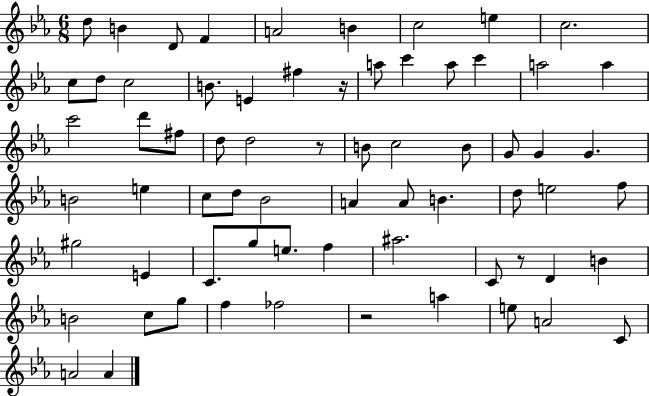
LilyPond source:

{
  \clef treble
  \numericTimeSignature
  \time 6/8
  \key ees \major
  d''8 b'4 d'8 f'4 | a'2 b'4 | c''2 e''4 | c''2. | \break c''8 d''8 c''2 | b'8. e'4 fis''4 r16 | a''8 c'''4 a''8 c'''4 | a''2 a''4 | \break c'''2 d'''8 fis''8 | d''8 d''2 r8 | b'8 c''2 b'8 | g'8 g'4 g'4. | \break b'2 e''4 | c''8 d''8 bes'2 | a'4 a'8 b'4. | d''8 e''2 f''8 | \break gis''2 e'4 | c'8. g''8 e''8. f''4 | ais''2. | c'8 r8 d'4 b'4 | \break b'2 c''8 g''8 | f''4 fes''2 | r2 a''4 | e''8 a'2 c'8 | \break a'2 a'4 | \bar "|."
}